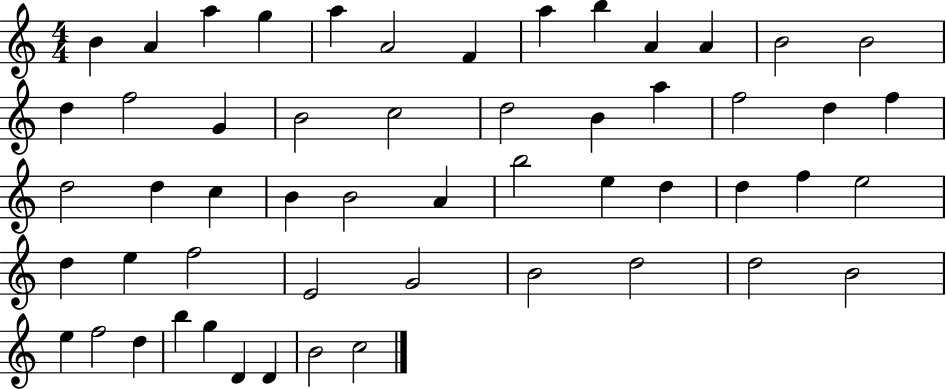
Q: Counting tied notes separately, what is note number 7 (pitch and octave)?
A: F4